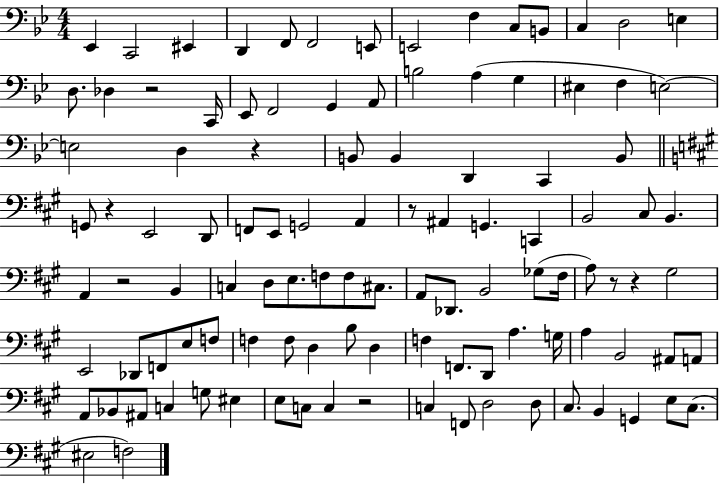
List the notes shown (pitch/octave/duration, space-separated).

Eb2/q C2/h E#2/q D2/q F2/e F2/h E2/e E2/h F3/q C3/e B2/e C3/q D3/h E3/q D3/e. Db3/q R/h C2/s Eb2/e F2/h G2/q A2/e B3/h A3/q G3/q E#3/q F3/q E3/h E3/h D3/q R/q B2/e B2/q D2/q C2/q B2/e G2/e R/q E2/h D2/e F2/e E2/e G2/h A2/q R/e A#2/q G2/q. C2/q B2/h C#3/e B2/q. A2/q R/h B2/q C3/q D3/e E3/e. F3/e F3/e C#3/e. A2/e Db2/e. B2/h Gb3/e F#3/s A3/e R/e R/q G#3/h E2/h Db2/e F2/e E3/e F3/e F3/q F3/e D3/q B3/e D3/q F3/q F2/e. D2/e A3/q. G3/s A3/q B2/h A#2/e A2/e A2/e Bb2/e A#2/e C3/q G3/e E#3/q E3/e C3/e C3/q R/h C3/q F2/e D3/h D3/e C#3/e. B2/q G2/q E3/e C#3/e. E#3/h F3/h